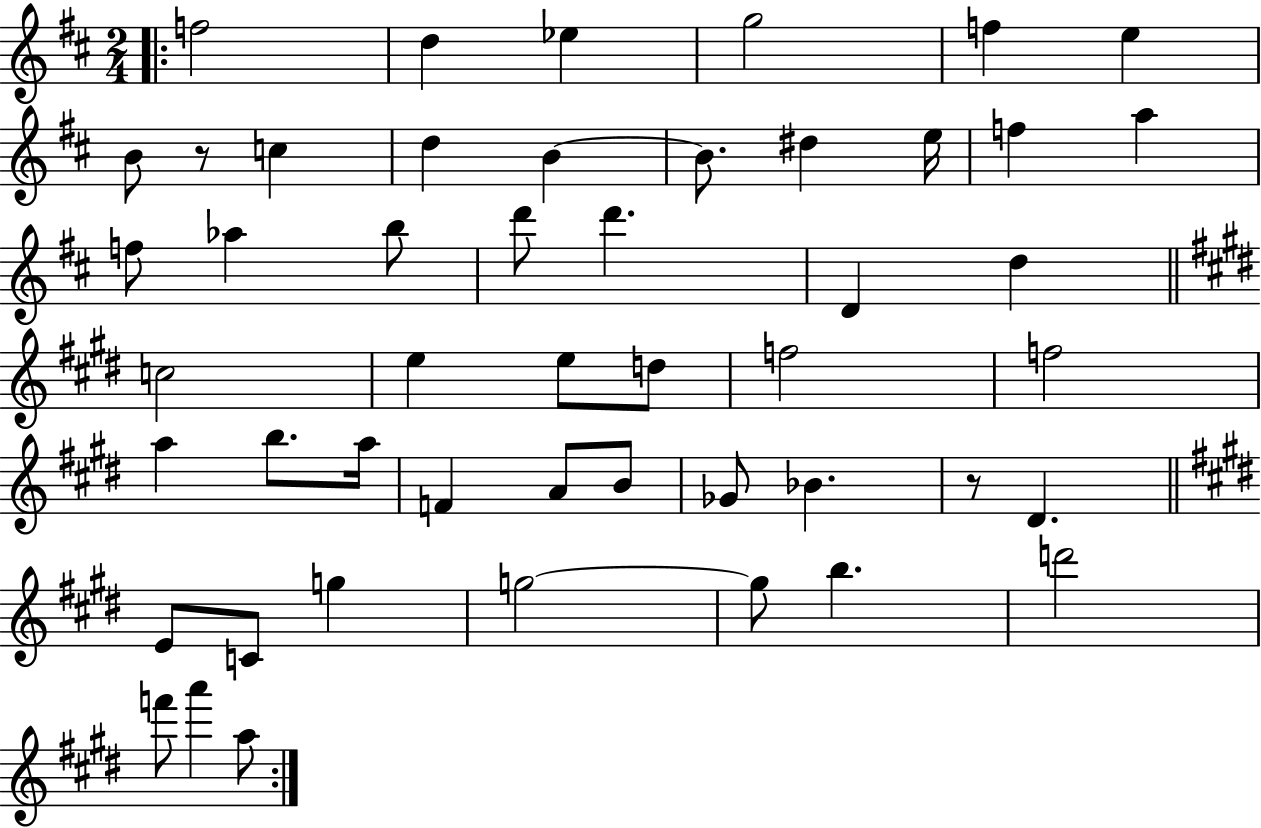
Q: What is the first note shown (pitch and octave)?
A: F5